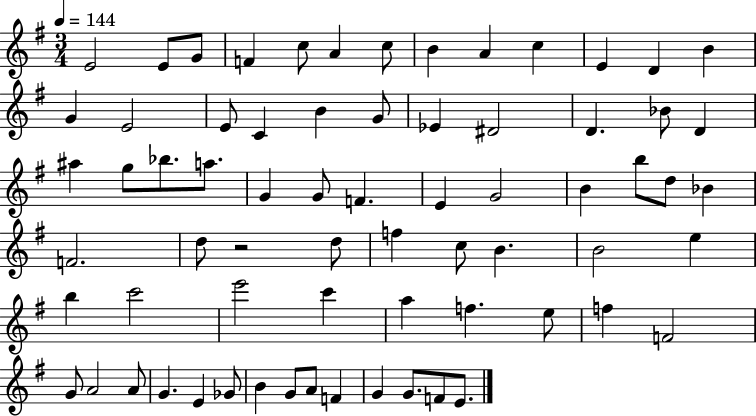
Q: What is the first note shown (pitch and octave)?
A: E4